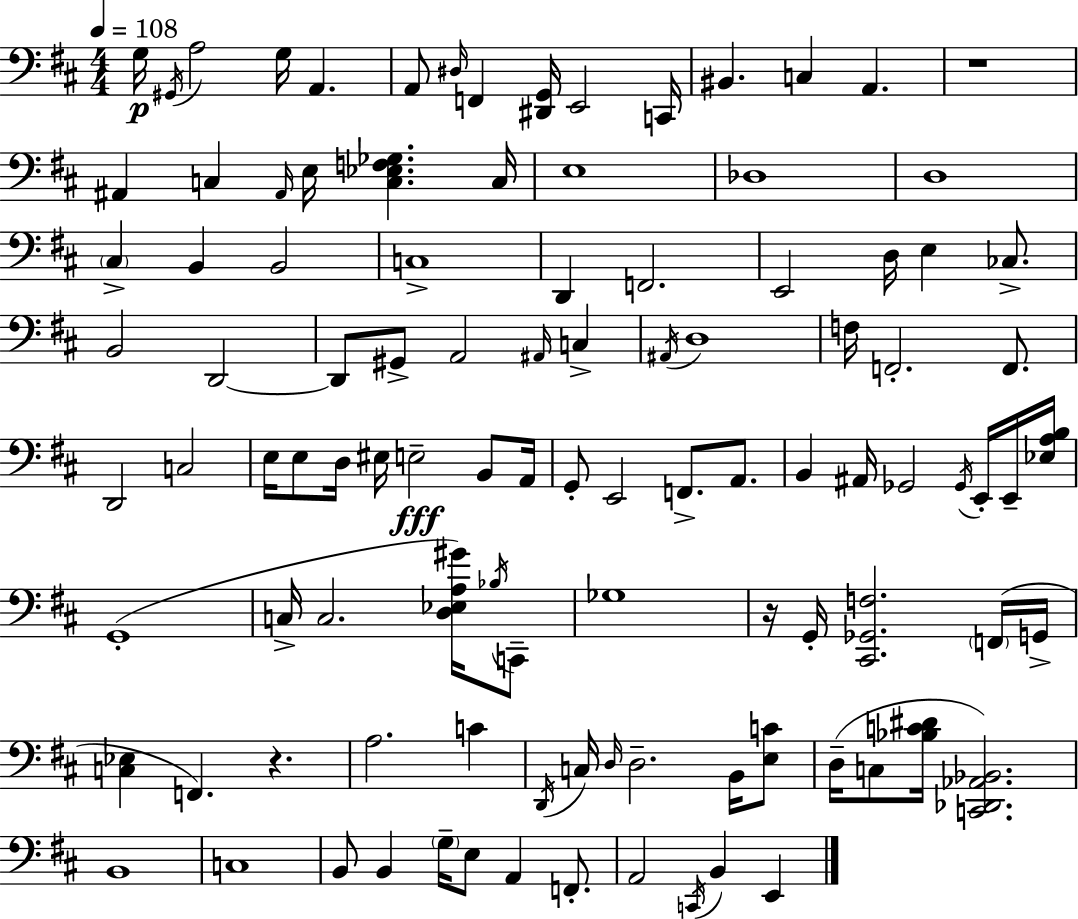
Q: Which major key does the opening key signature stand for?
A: D major